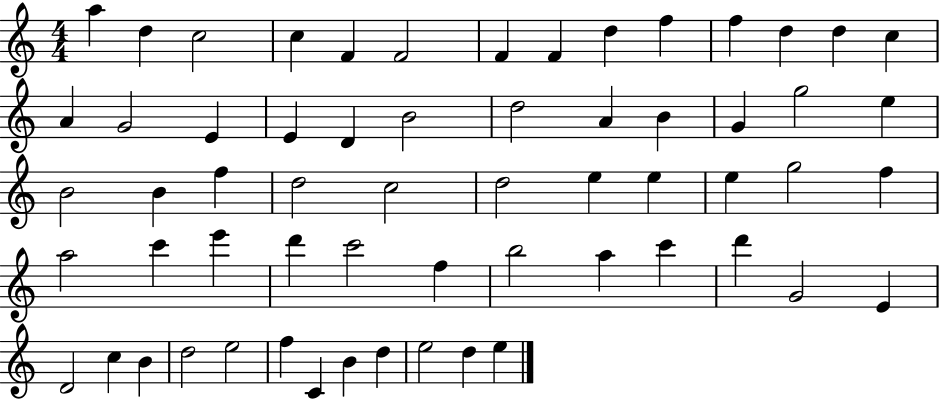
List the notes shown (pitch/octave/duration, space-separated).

A5/q D5/q C5/h C5/q F4/q F4/h F4/q F4/q D5/q F5/q F5/q D5/q D5/q C5/q A4/q G4/h E4/q E4/q D4/q B4/h D5/h A4/q B4/q G4/q G5/h E5/q B4/h B4/q F5/q D5/h C5/h D5/h E5/q E5/q E5/q G5/h F5/q A5/h C6/q E6/q D6/q C6/h F5/q B5/h A5/q C6/q D6/q G4/h E4/q D4/h C5/q B4/q D5/h E5/h F5/q C4/q B4/q D5/q E5/h D5/q E5/q